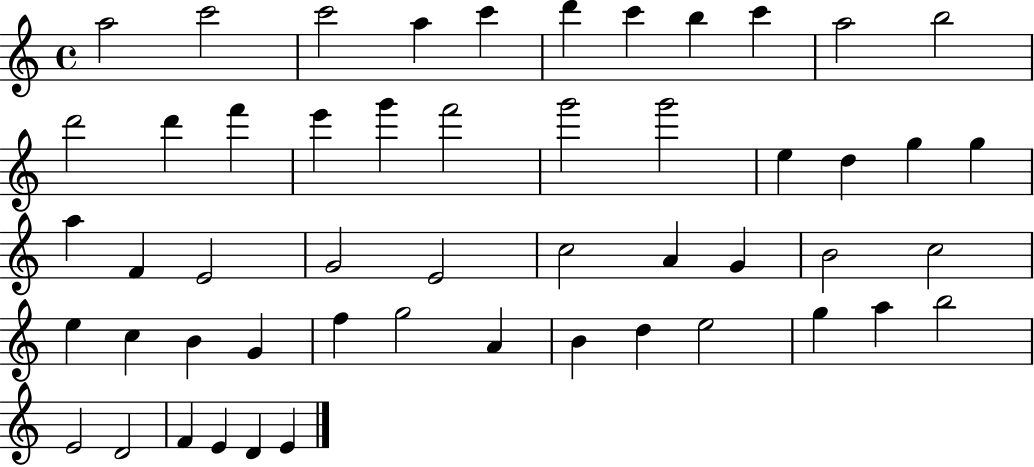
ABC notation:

X:1
T:
M:C
L:1/8
K:C
a4 c'4 | c'4 a2 c'2 | d'2 c'2 b2 c'2 | a4 b4 |
d'4 d'2 f'2 | e'2 g'2 f'4 | g'4 g'4 | e2 d2 g2 g2 |
a2 F2 E4 | G4 E4 | c4 A2 G2 | B4 c4 |
e2 c2 B2 G2 | f2 g4 A2 | B2 d2 e4 | g2 a2 b4 |
E4 D4 | F2 E2 D2 E2 |]